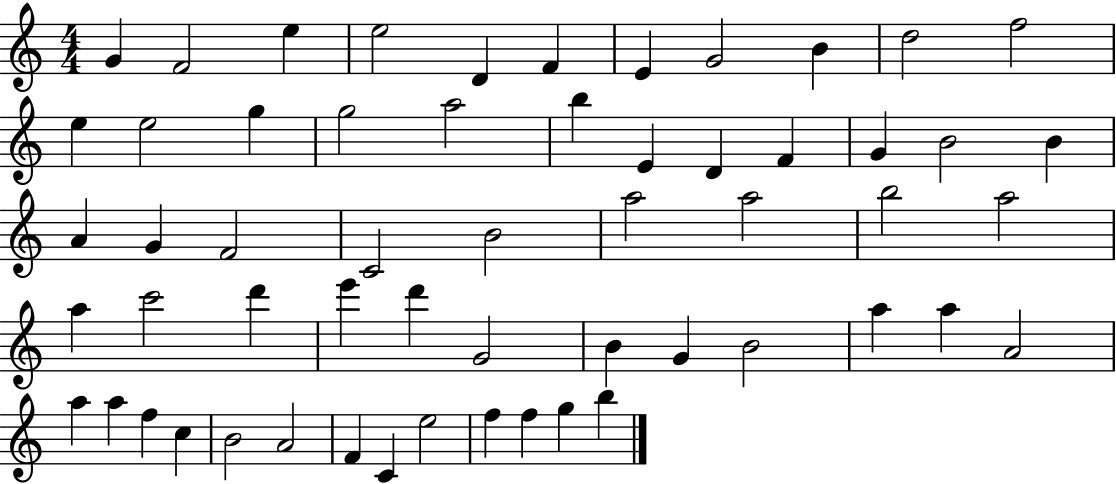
G4/q F4/h E5/q E5/h D4/q F4/q E4/q G4/h B4/q D5/h F5/h E5/q E5/h G5/q G5/h A5/h B5/q E4/q D4/q F4/q G4/q B4/h B4/q A4/q G4/q F4/h C4/h B4/h A5/h A5/h B5/h A5/h A5/q C6/h D6/q E6/q D6/q G4/h B4/q G4/q B4/h A5/q A5/q A4/h A5/q A5/q F5/q C5/q B4/h A4/h F4/q C4/q E5/h F5/q F5/q G5/q B5/q